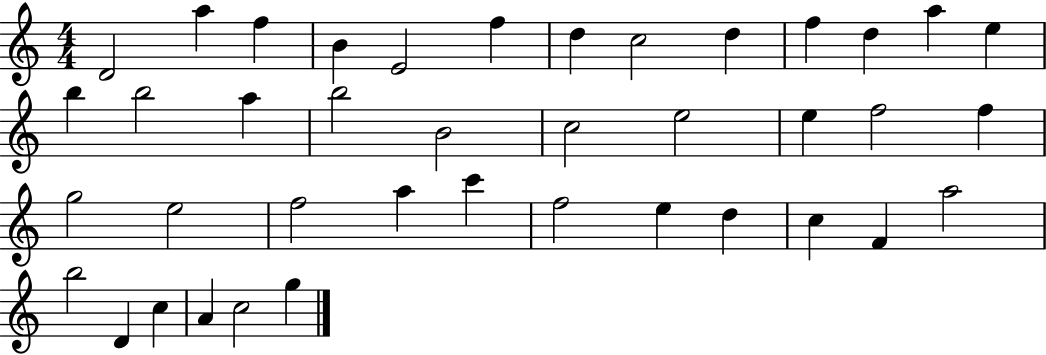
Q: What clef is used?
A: treble